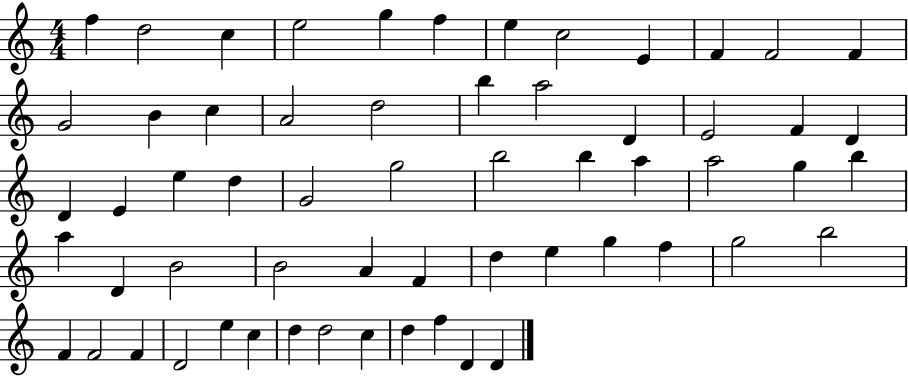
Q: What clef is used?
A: treble